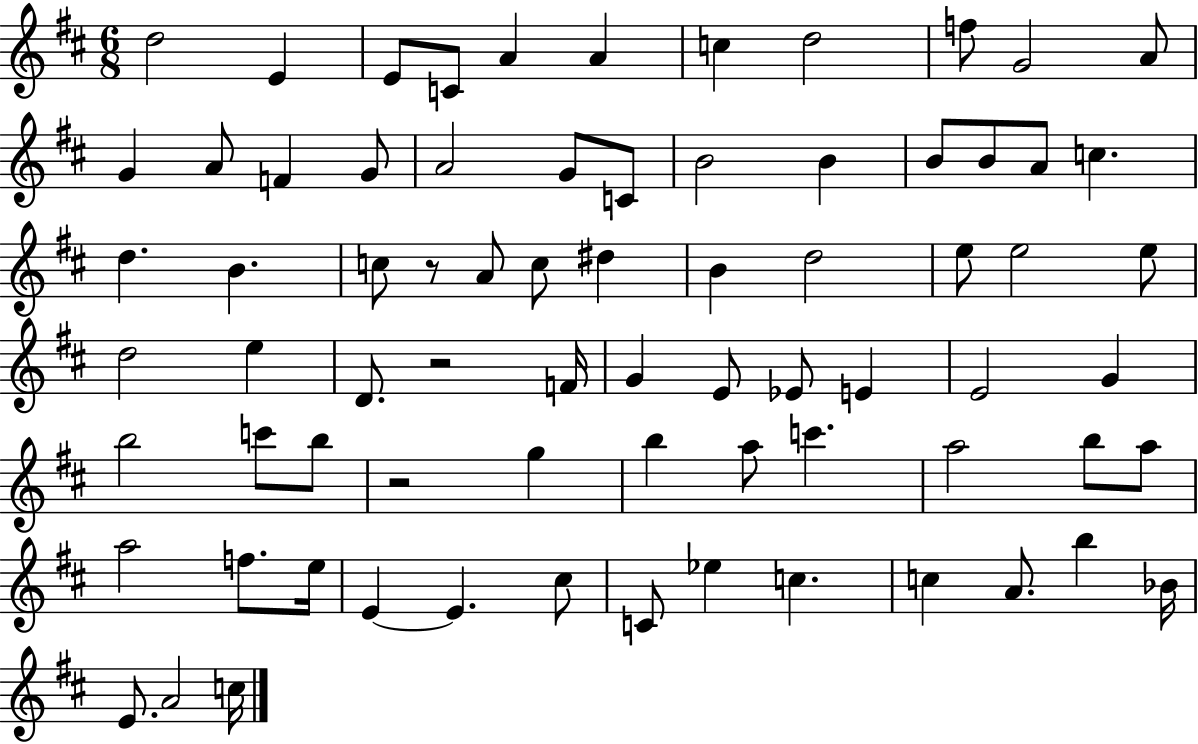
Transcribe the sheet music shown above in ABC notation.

X:1
T:
M:6/8
L:1/8
K:D
d4 E2 | E =C A2 A2 | =c2 d4 | =f G4 A |
G2 A =F2 G | A4 G =C | B4 B2 | B B A =c3 |
d3 B3 | =c z A =c ^d2 | B2 d4 | e e4 e |
d4 e2 | D3/2 z4 =F/2 | G2 E _E =E2 | E4 G2 |
b4 =c' b | z4 g2 | b2 a =c'3 | a4 b a |
a4 =f3/2 e/2 | E2- E3 c | =C _e2 =c3 | =c2 A3/2 b2 _B/2 |
E3/2 A4 =c/2 |]